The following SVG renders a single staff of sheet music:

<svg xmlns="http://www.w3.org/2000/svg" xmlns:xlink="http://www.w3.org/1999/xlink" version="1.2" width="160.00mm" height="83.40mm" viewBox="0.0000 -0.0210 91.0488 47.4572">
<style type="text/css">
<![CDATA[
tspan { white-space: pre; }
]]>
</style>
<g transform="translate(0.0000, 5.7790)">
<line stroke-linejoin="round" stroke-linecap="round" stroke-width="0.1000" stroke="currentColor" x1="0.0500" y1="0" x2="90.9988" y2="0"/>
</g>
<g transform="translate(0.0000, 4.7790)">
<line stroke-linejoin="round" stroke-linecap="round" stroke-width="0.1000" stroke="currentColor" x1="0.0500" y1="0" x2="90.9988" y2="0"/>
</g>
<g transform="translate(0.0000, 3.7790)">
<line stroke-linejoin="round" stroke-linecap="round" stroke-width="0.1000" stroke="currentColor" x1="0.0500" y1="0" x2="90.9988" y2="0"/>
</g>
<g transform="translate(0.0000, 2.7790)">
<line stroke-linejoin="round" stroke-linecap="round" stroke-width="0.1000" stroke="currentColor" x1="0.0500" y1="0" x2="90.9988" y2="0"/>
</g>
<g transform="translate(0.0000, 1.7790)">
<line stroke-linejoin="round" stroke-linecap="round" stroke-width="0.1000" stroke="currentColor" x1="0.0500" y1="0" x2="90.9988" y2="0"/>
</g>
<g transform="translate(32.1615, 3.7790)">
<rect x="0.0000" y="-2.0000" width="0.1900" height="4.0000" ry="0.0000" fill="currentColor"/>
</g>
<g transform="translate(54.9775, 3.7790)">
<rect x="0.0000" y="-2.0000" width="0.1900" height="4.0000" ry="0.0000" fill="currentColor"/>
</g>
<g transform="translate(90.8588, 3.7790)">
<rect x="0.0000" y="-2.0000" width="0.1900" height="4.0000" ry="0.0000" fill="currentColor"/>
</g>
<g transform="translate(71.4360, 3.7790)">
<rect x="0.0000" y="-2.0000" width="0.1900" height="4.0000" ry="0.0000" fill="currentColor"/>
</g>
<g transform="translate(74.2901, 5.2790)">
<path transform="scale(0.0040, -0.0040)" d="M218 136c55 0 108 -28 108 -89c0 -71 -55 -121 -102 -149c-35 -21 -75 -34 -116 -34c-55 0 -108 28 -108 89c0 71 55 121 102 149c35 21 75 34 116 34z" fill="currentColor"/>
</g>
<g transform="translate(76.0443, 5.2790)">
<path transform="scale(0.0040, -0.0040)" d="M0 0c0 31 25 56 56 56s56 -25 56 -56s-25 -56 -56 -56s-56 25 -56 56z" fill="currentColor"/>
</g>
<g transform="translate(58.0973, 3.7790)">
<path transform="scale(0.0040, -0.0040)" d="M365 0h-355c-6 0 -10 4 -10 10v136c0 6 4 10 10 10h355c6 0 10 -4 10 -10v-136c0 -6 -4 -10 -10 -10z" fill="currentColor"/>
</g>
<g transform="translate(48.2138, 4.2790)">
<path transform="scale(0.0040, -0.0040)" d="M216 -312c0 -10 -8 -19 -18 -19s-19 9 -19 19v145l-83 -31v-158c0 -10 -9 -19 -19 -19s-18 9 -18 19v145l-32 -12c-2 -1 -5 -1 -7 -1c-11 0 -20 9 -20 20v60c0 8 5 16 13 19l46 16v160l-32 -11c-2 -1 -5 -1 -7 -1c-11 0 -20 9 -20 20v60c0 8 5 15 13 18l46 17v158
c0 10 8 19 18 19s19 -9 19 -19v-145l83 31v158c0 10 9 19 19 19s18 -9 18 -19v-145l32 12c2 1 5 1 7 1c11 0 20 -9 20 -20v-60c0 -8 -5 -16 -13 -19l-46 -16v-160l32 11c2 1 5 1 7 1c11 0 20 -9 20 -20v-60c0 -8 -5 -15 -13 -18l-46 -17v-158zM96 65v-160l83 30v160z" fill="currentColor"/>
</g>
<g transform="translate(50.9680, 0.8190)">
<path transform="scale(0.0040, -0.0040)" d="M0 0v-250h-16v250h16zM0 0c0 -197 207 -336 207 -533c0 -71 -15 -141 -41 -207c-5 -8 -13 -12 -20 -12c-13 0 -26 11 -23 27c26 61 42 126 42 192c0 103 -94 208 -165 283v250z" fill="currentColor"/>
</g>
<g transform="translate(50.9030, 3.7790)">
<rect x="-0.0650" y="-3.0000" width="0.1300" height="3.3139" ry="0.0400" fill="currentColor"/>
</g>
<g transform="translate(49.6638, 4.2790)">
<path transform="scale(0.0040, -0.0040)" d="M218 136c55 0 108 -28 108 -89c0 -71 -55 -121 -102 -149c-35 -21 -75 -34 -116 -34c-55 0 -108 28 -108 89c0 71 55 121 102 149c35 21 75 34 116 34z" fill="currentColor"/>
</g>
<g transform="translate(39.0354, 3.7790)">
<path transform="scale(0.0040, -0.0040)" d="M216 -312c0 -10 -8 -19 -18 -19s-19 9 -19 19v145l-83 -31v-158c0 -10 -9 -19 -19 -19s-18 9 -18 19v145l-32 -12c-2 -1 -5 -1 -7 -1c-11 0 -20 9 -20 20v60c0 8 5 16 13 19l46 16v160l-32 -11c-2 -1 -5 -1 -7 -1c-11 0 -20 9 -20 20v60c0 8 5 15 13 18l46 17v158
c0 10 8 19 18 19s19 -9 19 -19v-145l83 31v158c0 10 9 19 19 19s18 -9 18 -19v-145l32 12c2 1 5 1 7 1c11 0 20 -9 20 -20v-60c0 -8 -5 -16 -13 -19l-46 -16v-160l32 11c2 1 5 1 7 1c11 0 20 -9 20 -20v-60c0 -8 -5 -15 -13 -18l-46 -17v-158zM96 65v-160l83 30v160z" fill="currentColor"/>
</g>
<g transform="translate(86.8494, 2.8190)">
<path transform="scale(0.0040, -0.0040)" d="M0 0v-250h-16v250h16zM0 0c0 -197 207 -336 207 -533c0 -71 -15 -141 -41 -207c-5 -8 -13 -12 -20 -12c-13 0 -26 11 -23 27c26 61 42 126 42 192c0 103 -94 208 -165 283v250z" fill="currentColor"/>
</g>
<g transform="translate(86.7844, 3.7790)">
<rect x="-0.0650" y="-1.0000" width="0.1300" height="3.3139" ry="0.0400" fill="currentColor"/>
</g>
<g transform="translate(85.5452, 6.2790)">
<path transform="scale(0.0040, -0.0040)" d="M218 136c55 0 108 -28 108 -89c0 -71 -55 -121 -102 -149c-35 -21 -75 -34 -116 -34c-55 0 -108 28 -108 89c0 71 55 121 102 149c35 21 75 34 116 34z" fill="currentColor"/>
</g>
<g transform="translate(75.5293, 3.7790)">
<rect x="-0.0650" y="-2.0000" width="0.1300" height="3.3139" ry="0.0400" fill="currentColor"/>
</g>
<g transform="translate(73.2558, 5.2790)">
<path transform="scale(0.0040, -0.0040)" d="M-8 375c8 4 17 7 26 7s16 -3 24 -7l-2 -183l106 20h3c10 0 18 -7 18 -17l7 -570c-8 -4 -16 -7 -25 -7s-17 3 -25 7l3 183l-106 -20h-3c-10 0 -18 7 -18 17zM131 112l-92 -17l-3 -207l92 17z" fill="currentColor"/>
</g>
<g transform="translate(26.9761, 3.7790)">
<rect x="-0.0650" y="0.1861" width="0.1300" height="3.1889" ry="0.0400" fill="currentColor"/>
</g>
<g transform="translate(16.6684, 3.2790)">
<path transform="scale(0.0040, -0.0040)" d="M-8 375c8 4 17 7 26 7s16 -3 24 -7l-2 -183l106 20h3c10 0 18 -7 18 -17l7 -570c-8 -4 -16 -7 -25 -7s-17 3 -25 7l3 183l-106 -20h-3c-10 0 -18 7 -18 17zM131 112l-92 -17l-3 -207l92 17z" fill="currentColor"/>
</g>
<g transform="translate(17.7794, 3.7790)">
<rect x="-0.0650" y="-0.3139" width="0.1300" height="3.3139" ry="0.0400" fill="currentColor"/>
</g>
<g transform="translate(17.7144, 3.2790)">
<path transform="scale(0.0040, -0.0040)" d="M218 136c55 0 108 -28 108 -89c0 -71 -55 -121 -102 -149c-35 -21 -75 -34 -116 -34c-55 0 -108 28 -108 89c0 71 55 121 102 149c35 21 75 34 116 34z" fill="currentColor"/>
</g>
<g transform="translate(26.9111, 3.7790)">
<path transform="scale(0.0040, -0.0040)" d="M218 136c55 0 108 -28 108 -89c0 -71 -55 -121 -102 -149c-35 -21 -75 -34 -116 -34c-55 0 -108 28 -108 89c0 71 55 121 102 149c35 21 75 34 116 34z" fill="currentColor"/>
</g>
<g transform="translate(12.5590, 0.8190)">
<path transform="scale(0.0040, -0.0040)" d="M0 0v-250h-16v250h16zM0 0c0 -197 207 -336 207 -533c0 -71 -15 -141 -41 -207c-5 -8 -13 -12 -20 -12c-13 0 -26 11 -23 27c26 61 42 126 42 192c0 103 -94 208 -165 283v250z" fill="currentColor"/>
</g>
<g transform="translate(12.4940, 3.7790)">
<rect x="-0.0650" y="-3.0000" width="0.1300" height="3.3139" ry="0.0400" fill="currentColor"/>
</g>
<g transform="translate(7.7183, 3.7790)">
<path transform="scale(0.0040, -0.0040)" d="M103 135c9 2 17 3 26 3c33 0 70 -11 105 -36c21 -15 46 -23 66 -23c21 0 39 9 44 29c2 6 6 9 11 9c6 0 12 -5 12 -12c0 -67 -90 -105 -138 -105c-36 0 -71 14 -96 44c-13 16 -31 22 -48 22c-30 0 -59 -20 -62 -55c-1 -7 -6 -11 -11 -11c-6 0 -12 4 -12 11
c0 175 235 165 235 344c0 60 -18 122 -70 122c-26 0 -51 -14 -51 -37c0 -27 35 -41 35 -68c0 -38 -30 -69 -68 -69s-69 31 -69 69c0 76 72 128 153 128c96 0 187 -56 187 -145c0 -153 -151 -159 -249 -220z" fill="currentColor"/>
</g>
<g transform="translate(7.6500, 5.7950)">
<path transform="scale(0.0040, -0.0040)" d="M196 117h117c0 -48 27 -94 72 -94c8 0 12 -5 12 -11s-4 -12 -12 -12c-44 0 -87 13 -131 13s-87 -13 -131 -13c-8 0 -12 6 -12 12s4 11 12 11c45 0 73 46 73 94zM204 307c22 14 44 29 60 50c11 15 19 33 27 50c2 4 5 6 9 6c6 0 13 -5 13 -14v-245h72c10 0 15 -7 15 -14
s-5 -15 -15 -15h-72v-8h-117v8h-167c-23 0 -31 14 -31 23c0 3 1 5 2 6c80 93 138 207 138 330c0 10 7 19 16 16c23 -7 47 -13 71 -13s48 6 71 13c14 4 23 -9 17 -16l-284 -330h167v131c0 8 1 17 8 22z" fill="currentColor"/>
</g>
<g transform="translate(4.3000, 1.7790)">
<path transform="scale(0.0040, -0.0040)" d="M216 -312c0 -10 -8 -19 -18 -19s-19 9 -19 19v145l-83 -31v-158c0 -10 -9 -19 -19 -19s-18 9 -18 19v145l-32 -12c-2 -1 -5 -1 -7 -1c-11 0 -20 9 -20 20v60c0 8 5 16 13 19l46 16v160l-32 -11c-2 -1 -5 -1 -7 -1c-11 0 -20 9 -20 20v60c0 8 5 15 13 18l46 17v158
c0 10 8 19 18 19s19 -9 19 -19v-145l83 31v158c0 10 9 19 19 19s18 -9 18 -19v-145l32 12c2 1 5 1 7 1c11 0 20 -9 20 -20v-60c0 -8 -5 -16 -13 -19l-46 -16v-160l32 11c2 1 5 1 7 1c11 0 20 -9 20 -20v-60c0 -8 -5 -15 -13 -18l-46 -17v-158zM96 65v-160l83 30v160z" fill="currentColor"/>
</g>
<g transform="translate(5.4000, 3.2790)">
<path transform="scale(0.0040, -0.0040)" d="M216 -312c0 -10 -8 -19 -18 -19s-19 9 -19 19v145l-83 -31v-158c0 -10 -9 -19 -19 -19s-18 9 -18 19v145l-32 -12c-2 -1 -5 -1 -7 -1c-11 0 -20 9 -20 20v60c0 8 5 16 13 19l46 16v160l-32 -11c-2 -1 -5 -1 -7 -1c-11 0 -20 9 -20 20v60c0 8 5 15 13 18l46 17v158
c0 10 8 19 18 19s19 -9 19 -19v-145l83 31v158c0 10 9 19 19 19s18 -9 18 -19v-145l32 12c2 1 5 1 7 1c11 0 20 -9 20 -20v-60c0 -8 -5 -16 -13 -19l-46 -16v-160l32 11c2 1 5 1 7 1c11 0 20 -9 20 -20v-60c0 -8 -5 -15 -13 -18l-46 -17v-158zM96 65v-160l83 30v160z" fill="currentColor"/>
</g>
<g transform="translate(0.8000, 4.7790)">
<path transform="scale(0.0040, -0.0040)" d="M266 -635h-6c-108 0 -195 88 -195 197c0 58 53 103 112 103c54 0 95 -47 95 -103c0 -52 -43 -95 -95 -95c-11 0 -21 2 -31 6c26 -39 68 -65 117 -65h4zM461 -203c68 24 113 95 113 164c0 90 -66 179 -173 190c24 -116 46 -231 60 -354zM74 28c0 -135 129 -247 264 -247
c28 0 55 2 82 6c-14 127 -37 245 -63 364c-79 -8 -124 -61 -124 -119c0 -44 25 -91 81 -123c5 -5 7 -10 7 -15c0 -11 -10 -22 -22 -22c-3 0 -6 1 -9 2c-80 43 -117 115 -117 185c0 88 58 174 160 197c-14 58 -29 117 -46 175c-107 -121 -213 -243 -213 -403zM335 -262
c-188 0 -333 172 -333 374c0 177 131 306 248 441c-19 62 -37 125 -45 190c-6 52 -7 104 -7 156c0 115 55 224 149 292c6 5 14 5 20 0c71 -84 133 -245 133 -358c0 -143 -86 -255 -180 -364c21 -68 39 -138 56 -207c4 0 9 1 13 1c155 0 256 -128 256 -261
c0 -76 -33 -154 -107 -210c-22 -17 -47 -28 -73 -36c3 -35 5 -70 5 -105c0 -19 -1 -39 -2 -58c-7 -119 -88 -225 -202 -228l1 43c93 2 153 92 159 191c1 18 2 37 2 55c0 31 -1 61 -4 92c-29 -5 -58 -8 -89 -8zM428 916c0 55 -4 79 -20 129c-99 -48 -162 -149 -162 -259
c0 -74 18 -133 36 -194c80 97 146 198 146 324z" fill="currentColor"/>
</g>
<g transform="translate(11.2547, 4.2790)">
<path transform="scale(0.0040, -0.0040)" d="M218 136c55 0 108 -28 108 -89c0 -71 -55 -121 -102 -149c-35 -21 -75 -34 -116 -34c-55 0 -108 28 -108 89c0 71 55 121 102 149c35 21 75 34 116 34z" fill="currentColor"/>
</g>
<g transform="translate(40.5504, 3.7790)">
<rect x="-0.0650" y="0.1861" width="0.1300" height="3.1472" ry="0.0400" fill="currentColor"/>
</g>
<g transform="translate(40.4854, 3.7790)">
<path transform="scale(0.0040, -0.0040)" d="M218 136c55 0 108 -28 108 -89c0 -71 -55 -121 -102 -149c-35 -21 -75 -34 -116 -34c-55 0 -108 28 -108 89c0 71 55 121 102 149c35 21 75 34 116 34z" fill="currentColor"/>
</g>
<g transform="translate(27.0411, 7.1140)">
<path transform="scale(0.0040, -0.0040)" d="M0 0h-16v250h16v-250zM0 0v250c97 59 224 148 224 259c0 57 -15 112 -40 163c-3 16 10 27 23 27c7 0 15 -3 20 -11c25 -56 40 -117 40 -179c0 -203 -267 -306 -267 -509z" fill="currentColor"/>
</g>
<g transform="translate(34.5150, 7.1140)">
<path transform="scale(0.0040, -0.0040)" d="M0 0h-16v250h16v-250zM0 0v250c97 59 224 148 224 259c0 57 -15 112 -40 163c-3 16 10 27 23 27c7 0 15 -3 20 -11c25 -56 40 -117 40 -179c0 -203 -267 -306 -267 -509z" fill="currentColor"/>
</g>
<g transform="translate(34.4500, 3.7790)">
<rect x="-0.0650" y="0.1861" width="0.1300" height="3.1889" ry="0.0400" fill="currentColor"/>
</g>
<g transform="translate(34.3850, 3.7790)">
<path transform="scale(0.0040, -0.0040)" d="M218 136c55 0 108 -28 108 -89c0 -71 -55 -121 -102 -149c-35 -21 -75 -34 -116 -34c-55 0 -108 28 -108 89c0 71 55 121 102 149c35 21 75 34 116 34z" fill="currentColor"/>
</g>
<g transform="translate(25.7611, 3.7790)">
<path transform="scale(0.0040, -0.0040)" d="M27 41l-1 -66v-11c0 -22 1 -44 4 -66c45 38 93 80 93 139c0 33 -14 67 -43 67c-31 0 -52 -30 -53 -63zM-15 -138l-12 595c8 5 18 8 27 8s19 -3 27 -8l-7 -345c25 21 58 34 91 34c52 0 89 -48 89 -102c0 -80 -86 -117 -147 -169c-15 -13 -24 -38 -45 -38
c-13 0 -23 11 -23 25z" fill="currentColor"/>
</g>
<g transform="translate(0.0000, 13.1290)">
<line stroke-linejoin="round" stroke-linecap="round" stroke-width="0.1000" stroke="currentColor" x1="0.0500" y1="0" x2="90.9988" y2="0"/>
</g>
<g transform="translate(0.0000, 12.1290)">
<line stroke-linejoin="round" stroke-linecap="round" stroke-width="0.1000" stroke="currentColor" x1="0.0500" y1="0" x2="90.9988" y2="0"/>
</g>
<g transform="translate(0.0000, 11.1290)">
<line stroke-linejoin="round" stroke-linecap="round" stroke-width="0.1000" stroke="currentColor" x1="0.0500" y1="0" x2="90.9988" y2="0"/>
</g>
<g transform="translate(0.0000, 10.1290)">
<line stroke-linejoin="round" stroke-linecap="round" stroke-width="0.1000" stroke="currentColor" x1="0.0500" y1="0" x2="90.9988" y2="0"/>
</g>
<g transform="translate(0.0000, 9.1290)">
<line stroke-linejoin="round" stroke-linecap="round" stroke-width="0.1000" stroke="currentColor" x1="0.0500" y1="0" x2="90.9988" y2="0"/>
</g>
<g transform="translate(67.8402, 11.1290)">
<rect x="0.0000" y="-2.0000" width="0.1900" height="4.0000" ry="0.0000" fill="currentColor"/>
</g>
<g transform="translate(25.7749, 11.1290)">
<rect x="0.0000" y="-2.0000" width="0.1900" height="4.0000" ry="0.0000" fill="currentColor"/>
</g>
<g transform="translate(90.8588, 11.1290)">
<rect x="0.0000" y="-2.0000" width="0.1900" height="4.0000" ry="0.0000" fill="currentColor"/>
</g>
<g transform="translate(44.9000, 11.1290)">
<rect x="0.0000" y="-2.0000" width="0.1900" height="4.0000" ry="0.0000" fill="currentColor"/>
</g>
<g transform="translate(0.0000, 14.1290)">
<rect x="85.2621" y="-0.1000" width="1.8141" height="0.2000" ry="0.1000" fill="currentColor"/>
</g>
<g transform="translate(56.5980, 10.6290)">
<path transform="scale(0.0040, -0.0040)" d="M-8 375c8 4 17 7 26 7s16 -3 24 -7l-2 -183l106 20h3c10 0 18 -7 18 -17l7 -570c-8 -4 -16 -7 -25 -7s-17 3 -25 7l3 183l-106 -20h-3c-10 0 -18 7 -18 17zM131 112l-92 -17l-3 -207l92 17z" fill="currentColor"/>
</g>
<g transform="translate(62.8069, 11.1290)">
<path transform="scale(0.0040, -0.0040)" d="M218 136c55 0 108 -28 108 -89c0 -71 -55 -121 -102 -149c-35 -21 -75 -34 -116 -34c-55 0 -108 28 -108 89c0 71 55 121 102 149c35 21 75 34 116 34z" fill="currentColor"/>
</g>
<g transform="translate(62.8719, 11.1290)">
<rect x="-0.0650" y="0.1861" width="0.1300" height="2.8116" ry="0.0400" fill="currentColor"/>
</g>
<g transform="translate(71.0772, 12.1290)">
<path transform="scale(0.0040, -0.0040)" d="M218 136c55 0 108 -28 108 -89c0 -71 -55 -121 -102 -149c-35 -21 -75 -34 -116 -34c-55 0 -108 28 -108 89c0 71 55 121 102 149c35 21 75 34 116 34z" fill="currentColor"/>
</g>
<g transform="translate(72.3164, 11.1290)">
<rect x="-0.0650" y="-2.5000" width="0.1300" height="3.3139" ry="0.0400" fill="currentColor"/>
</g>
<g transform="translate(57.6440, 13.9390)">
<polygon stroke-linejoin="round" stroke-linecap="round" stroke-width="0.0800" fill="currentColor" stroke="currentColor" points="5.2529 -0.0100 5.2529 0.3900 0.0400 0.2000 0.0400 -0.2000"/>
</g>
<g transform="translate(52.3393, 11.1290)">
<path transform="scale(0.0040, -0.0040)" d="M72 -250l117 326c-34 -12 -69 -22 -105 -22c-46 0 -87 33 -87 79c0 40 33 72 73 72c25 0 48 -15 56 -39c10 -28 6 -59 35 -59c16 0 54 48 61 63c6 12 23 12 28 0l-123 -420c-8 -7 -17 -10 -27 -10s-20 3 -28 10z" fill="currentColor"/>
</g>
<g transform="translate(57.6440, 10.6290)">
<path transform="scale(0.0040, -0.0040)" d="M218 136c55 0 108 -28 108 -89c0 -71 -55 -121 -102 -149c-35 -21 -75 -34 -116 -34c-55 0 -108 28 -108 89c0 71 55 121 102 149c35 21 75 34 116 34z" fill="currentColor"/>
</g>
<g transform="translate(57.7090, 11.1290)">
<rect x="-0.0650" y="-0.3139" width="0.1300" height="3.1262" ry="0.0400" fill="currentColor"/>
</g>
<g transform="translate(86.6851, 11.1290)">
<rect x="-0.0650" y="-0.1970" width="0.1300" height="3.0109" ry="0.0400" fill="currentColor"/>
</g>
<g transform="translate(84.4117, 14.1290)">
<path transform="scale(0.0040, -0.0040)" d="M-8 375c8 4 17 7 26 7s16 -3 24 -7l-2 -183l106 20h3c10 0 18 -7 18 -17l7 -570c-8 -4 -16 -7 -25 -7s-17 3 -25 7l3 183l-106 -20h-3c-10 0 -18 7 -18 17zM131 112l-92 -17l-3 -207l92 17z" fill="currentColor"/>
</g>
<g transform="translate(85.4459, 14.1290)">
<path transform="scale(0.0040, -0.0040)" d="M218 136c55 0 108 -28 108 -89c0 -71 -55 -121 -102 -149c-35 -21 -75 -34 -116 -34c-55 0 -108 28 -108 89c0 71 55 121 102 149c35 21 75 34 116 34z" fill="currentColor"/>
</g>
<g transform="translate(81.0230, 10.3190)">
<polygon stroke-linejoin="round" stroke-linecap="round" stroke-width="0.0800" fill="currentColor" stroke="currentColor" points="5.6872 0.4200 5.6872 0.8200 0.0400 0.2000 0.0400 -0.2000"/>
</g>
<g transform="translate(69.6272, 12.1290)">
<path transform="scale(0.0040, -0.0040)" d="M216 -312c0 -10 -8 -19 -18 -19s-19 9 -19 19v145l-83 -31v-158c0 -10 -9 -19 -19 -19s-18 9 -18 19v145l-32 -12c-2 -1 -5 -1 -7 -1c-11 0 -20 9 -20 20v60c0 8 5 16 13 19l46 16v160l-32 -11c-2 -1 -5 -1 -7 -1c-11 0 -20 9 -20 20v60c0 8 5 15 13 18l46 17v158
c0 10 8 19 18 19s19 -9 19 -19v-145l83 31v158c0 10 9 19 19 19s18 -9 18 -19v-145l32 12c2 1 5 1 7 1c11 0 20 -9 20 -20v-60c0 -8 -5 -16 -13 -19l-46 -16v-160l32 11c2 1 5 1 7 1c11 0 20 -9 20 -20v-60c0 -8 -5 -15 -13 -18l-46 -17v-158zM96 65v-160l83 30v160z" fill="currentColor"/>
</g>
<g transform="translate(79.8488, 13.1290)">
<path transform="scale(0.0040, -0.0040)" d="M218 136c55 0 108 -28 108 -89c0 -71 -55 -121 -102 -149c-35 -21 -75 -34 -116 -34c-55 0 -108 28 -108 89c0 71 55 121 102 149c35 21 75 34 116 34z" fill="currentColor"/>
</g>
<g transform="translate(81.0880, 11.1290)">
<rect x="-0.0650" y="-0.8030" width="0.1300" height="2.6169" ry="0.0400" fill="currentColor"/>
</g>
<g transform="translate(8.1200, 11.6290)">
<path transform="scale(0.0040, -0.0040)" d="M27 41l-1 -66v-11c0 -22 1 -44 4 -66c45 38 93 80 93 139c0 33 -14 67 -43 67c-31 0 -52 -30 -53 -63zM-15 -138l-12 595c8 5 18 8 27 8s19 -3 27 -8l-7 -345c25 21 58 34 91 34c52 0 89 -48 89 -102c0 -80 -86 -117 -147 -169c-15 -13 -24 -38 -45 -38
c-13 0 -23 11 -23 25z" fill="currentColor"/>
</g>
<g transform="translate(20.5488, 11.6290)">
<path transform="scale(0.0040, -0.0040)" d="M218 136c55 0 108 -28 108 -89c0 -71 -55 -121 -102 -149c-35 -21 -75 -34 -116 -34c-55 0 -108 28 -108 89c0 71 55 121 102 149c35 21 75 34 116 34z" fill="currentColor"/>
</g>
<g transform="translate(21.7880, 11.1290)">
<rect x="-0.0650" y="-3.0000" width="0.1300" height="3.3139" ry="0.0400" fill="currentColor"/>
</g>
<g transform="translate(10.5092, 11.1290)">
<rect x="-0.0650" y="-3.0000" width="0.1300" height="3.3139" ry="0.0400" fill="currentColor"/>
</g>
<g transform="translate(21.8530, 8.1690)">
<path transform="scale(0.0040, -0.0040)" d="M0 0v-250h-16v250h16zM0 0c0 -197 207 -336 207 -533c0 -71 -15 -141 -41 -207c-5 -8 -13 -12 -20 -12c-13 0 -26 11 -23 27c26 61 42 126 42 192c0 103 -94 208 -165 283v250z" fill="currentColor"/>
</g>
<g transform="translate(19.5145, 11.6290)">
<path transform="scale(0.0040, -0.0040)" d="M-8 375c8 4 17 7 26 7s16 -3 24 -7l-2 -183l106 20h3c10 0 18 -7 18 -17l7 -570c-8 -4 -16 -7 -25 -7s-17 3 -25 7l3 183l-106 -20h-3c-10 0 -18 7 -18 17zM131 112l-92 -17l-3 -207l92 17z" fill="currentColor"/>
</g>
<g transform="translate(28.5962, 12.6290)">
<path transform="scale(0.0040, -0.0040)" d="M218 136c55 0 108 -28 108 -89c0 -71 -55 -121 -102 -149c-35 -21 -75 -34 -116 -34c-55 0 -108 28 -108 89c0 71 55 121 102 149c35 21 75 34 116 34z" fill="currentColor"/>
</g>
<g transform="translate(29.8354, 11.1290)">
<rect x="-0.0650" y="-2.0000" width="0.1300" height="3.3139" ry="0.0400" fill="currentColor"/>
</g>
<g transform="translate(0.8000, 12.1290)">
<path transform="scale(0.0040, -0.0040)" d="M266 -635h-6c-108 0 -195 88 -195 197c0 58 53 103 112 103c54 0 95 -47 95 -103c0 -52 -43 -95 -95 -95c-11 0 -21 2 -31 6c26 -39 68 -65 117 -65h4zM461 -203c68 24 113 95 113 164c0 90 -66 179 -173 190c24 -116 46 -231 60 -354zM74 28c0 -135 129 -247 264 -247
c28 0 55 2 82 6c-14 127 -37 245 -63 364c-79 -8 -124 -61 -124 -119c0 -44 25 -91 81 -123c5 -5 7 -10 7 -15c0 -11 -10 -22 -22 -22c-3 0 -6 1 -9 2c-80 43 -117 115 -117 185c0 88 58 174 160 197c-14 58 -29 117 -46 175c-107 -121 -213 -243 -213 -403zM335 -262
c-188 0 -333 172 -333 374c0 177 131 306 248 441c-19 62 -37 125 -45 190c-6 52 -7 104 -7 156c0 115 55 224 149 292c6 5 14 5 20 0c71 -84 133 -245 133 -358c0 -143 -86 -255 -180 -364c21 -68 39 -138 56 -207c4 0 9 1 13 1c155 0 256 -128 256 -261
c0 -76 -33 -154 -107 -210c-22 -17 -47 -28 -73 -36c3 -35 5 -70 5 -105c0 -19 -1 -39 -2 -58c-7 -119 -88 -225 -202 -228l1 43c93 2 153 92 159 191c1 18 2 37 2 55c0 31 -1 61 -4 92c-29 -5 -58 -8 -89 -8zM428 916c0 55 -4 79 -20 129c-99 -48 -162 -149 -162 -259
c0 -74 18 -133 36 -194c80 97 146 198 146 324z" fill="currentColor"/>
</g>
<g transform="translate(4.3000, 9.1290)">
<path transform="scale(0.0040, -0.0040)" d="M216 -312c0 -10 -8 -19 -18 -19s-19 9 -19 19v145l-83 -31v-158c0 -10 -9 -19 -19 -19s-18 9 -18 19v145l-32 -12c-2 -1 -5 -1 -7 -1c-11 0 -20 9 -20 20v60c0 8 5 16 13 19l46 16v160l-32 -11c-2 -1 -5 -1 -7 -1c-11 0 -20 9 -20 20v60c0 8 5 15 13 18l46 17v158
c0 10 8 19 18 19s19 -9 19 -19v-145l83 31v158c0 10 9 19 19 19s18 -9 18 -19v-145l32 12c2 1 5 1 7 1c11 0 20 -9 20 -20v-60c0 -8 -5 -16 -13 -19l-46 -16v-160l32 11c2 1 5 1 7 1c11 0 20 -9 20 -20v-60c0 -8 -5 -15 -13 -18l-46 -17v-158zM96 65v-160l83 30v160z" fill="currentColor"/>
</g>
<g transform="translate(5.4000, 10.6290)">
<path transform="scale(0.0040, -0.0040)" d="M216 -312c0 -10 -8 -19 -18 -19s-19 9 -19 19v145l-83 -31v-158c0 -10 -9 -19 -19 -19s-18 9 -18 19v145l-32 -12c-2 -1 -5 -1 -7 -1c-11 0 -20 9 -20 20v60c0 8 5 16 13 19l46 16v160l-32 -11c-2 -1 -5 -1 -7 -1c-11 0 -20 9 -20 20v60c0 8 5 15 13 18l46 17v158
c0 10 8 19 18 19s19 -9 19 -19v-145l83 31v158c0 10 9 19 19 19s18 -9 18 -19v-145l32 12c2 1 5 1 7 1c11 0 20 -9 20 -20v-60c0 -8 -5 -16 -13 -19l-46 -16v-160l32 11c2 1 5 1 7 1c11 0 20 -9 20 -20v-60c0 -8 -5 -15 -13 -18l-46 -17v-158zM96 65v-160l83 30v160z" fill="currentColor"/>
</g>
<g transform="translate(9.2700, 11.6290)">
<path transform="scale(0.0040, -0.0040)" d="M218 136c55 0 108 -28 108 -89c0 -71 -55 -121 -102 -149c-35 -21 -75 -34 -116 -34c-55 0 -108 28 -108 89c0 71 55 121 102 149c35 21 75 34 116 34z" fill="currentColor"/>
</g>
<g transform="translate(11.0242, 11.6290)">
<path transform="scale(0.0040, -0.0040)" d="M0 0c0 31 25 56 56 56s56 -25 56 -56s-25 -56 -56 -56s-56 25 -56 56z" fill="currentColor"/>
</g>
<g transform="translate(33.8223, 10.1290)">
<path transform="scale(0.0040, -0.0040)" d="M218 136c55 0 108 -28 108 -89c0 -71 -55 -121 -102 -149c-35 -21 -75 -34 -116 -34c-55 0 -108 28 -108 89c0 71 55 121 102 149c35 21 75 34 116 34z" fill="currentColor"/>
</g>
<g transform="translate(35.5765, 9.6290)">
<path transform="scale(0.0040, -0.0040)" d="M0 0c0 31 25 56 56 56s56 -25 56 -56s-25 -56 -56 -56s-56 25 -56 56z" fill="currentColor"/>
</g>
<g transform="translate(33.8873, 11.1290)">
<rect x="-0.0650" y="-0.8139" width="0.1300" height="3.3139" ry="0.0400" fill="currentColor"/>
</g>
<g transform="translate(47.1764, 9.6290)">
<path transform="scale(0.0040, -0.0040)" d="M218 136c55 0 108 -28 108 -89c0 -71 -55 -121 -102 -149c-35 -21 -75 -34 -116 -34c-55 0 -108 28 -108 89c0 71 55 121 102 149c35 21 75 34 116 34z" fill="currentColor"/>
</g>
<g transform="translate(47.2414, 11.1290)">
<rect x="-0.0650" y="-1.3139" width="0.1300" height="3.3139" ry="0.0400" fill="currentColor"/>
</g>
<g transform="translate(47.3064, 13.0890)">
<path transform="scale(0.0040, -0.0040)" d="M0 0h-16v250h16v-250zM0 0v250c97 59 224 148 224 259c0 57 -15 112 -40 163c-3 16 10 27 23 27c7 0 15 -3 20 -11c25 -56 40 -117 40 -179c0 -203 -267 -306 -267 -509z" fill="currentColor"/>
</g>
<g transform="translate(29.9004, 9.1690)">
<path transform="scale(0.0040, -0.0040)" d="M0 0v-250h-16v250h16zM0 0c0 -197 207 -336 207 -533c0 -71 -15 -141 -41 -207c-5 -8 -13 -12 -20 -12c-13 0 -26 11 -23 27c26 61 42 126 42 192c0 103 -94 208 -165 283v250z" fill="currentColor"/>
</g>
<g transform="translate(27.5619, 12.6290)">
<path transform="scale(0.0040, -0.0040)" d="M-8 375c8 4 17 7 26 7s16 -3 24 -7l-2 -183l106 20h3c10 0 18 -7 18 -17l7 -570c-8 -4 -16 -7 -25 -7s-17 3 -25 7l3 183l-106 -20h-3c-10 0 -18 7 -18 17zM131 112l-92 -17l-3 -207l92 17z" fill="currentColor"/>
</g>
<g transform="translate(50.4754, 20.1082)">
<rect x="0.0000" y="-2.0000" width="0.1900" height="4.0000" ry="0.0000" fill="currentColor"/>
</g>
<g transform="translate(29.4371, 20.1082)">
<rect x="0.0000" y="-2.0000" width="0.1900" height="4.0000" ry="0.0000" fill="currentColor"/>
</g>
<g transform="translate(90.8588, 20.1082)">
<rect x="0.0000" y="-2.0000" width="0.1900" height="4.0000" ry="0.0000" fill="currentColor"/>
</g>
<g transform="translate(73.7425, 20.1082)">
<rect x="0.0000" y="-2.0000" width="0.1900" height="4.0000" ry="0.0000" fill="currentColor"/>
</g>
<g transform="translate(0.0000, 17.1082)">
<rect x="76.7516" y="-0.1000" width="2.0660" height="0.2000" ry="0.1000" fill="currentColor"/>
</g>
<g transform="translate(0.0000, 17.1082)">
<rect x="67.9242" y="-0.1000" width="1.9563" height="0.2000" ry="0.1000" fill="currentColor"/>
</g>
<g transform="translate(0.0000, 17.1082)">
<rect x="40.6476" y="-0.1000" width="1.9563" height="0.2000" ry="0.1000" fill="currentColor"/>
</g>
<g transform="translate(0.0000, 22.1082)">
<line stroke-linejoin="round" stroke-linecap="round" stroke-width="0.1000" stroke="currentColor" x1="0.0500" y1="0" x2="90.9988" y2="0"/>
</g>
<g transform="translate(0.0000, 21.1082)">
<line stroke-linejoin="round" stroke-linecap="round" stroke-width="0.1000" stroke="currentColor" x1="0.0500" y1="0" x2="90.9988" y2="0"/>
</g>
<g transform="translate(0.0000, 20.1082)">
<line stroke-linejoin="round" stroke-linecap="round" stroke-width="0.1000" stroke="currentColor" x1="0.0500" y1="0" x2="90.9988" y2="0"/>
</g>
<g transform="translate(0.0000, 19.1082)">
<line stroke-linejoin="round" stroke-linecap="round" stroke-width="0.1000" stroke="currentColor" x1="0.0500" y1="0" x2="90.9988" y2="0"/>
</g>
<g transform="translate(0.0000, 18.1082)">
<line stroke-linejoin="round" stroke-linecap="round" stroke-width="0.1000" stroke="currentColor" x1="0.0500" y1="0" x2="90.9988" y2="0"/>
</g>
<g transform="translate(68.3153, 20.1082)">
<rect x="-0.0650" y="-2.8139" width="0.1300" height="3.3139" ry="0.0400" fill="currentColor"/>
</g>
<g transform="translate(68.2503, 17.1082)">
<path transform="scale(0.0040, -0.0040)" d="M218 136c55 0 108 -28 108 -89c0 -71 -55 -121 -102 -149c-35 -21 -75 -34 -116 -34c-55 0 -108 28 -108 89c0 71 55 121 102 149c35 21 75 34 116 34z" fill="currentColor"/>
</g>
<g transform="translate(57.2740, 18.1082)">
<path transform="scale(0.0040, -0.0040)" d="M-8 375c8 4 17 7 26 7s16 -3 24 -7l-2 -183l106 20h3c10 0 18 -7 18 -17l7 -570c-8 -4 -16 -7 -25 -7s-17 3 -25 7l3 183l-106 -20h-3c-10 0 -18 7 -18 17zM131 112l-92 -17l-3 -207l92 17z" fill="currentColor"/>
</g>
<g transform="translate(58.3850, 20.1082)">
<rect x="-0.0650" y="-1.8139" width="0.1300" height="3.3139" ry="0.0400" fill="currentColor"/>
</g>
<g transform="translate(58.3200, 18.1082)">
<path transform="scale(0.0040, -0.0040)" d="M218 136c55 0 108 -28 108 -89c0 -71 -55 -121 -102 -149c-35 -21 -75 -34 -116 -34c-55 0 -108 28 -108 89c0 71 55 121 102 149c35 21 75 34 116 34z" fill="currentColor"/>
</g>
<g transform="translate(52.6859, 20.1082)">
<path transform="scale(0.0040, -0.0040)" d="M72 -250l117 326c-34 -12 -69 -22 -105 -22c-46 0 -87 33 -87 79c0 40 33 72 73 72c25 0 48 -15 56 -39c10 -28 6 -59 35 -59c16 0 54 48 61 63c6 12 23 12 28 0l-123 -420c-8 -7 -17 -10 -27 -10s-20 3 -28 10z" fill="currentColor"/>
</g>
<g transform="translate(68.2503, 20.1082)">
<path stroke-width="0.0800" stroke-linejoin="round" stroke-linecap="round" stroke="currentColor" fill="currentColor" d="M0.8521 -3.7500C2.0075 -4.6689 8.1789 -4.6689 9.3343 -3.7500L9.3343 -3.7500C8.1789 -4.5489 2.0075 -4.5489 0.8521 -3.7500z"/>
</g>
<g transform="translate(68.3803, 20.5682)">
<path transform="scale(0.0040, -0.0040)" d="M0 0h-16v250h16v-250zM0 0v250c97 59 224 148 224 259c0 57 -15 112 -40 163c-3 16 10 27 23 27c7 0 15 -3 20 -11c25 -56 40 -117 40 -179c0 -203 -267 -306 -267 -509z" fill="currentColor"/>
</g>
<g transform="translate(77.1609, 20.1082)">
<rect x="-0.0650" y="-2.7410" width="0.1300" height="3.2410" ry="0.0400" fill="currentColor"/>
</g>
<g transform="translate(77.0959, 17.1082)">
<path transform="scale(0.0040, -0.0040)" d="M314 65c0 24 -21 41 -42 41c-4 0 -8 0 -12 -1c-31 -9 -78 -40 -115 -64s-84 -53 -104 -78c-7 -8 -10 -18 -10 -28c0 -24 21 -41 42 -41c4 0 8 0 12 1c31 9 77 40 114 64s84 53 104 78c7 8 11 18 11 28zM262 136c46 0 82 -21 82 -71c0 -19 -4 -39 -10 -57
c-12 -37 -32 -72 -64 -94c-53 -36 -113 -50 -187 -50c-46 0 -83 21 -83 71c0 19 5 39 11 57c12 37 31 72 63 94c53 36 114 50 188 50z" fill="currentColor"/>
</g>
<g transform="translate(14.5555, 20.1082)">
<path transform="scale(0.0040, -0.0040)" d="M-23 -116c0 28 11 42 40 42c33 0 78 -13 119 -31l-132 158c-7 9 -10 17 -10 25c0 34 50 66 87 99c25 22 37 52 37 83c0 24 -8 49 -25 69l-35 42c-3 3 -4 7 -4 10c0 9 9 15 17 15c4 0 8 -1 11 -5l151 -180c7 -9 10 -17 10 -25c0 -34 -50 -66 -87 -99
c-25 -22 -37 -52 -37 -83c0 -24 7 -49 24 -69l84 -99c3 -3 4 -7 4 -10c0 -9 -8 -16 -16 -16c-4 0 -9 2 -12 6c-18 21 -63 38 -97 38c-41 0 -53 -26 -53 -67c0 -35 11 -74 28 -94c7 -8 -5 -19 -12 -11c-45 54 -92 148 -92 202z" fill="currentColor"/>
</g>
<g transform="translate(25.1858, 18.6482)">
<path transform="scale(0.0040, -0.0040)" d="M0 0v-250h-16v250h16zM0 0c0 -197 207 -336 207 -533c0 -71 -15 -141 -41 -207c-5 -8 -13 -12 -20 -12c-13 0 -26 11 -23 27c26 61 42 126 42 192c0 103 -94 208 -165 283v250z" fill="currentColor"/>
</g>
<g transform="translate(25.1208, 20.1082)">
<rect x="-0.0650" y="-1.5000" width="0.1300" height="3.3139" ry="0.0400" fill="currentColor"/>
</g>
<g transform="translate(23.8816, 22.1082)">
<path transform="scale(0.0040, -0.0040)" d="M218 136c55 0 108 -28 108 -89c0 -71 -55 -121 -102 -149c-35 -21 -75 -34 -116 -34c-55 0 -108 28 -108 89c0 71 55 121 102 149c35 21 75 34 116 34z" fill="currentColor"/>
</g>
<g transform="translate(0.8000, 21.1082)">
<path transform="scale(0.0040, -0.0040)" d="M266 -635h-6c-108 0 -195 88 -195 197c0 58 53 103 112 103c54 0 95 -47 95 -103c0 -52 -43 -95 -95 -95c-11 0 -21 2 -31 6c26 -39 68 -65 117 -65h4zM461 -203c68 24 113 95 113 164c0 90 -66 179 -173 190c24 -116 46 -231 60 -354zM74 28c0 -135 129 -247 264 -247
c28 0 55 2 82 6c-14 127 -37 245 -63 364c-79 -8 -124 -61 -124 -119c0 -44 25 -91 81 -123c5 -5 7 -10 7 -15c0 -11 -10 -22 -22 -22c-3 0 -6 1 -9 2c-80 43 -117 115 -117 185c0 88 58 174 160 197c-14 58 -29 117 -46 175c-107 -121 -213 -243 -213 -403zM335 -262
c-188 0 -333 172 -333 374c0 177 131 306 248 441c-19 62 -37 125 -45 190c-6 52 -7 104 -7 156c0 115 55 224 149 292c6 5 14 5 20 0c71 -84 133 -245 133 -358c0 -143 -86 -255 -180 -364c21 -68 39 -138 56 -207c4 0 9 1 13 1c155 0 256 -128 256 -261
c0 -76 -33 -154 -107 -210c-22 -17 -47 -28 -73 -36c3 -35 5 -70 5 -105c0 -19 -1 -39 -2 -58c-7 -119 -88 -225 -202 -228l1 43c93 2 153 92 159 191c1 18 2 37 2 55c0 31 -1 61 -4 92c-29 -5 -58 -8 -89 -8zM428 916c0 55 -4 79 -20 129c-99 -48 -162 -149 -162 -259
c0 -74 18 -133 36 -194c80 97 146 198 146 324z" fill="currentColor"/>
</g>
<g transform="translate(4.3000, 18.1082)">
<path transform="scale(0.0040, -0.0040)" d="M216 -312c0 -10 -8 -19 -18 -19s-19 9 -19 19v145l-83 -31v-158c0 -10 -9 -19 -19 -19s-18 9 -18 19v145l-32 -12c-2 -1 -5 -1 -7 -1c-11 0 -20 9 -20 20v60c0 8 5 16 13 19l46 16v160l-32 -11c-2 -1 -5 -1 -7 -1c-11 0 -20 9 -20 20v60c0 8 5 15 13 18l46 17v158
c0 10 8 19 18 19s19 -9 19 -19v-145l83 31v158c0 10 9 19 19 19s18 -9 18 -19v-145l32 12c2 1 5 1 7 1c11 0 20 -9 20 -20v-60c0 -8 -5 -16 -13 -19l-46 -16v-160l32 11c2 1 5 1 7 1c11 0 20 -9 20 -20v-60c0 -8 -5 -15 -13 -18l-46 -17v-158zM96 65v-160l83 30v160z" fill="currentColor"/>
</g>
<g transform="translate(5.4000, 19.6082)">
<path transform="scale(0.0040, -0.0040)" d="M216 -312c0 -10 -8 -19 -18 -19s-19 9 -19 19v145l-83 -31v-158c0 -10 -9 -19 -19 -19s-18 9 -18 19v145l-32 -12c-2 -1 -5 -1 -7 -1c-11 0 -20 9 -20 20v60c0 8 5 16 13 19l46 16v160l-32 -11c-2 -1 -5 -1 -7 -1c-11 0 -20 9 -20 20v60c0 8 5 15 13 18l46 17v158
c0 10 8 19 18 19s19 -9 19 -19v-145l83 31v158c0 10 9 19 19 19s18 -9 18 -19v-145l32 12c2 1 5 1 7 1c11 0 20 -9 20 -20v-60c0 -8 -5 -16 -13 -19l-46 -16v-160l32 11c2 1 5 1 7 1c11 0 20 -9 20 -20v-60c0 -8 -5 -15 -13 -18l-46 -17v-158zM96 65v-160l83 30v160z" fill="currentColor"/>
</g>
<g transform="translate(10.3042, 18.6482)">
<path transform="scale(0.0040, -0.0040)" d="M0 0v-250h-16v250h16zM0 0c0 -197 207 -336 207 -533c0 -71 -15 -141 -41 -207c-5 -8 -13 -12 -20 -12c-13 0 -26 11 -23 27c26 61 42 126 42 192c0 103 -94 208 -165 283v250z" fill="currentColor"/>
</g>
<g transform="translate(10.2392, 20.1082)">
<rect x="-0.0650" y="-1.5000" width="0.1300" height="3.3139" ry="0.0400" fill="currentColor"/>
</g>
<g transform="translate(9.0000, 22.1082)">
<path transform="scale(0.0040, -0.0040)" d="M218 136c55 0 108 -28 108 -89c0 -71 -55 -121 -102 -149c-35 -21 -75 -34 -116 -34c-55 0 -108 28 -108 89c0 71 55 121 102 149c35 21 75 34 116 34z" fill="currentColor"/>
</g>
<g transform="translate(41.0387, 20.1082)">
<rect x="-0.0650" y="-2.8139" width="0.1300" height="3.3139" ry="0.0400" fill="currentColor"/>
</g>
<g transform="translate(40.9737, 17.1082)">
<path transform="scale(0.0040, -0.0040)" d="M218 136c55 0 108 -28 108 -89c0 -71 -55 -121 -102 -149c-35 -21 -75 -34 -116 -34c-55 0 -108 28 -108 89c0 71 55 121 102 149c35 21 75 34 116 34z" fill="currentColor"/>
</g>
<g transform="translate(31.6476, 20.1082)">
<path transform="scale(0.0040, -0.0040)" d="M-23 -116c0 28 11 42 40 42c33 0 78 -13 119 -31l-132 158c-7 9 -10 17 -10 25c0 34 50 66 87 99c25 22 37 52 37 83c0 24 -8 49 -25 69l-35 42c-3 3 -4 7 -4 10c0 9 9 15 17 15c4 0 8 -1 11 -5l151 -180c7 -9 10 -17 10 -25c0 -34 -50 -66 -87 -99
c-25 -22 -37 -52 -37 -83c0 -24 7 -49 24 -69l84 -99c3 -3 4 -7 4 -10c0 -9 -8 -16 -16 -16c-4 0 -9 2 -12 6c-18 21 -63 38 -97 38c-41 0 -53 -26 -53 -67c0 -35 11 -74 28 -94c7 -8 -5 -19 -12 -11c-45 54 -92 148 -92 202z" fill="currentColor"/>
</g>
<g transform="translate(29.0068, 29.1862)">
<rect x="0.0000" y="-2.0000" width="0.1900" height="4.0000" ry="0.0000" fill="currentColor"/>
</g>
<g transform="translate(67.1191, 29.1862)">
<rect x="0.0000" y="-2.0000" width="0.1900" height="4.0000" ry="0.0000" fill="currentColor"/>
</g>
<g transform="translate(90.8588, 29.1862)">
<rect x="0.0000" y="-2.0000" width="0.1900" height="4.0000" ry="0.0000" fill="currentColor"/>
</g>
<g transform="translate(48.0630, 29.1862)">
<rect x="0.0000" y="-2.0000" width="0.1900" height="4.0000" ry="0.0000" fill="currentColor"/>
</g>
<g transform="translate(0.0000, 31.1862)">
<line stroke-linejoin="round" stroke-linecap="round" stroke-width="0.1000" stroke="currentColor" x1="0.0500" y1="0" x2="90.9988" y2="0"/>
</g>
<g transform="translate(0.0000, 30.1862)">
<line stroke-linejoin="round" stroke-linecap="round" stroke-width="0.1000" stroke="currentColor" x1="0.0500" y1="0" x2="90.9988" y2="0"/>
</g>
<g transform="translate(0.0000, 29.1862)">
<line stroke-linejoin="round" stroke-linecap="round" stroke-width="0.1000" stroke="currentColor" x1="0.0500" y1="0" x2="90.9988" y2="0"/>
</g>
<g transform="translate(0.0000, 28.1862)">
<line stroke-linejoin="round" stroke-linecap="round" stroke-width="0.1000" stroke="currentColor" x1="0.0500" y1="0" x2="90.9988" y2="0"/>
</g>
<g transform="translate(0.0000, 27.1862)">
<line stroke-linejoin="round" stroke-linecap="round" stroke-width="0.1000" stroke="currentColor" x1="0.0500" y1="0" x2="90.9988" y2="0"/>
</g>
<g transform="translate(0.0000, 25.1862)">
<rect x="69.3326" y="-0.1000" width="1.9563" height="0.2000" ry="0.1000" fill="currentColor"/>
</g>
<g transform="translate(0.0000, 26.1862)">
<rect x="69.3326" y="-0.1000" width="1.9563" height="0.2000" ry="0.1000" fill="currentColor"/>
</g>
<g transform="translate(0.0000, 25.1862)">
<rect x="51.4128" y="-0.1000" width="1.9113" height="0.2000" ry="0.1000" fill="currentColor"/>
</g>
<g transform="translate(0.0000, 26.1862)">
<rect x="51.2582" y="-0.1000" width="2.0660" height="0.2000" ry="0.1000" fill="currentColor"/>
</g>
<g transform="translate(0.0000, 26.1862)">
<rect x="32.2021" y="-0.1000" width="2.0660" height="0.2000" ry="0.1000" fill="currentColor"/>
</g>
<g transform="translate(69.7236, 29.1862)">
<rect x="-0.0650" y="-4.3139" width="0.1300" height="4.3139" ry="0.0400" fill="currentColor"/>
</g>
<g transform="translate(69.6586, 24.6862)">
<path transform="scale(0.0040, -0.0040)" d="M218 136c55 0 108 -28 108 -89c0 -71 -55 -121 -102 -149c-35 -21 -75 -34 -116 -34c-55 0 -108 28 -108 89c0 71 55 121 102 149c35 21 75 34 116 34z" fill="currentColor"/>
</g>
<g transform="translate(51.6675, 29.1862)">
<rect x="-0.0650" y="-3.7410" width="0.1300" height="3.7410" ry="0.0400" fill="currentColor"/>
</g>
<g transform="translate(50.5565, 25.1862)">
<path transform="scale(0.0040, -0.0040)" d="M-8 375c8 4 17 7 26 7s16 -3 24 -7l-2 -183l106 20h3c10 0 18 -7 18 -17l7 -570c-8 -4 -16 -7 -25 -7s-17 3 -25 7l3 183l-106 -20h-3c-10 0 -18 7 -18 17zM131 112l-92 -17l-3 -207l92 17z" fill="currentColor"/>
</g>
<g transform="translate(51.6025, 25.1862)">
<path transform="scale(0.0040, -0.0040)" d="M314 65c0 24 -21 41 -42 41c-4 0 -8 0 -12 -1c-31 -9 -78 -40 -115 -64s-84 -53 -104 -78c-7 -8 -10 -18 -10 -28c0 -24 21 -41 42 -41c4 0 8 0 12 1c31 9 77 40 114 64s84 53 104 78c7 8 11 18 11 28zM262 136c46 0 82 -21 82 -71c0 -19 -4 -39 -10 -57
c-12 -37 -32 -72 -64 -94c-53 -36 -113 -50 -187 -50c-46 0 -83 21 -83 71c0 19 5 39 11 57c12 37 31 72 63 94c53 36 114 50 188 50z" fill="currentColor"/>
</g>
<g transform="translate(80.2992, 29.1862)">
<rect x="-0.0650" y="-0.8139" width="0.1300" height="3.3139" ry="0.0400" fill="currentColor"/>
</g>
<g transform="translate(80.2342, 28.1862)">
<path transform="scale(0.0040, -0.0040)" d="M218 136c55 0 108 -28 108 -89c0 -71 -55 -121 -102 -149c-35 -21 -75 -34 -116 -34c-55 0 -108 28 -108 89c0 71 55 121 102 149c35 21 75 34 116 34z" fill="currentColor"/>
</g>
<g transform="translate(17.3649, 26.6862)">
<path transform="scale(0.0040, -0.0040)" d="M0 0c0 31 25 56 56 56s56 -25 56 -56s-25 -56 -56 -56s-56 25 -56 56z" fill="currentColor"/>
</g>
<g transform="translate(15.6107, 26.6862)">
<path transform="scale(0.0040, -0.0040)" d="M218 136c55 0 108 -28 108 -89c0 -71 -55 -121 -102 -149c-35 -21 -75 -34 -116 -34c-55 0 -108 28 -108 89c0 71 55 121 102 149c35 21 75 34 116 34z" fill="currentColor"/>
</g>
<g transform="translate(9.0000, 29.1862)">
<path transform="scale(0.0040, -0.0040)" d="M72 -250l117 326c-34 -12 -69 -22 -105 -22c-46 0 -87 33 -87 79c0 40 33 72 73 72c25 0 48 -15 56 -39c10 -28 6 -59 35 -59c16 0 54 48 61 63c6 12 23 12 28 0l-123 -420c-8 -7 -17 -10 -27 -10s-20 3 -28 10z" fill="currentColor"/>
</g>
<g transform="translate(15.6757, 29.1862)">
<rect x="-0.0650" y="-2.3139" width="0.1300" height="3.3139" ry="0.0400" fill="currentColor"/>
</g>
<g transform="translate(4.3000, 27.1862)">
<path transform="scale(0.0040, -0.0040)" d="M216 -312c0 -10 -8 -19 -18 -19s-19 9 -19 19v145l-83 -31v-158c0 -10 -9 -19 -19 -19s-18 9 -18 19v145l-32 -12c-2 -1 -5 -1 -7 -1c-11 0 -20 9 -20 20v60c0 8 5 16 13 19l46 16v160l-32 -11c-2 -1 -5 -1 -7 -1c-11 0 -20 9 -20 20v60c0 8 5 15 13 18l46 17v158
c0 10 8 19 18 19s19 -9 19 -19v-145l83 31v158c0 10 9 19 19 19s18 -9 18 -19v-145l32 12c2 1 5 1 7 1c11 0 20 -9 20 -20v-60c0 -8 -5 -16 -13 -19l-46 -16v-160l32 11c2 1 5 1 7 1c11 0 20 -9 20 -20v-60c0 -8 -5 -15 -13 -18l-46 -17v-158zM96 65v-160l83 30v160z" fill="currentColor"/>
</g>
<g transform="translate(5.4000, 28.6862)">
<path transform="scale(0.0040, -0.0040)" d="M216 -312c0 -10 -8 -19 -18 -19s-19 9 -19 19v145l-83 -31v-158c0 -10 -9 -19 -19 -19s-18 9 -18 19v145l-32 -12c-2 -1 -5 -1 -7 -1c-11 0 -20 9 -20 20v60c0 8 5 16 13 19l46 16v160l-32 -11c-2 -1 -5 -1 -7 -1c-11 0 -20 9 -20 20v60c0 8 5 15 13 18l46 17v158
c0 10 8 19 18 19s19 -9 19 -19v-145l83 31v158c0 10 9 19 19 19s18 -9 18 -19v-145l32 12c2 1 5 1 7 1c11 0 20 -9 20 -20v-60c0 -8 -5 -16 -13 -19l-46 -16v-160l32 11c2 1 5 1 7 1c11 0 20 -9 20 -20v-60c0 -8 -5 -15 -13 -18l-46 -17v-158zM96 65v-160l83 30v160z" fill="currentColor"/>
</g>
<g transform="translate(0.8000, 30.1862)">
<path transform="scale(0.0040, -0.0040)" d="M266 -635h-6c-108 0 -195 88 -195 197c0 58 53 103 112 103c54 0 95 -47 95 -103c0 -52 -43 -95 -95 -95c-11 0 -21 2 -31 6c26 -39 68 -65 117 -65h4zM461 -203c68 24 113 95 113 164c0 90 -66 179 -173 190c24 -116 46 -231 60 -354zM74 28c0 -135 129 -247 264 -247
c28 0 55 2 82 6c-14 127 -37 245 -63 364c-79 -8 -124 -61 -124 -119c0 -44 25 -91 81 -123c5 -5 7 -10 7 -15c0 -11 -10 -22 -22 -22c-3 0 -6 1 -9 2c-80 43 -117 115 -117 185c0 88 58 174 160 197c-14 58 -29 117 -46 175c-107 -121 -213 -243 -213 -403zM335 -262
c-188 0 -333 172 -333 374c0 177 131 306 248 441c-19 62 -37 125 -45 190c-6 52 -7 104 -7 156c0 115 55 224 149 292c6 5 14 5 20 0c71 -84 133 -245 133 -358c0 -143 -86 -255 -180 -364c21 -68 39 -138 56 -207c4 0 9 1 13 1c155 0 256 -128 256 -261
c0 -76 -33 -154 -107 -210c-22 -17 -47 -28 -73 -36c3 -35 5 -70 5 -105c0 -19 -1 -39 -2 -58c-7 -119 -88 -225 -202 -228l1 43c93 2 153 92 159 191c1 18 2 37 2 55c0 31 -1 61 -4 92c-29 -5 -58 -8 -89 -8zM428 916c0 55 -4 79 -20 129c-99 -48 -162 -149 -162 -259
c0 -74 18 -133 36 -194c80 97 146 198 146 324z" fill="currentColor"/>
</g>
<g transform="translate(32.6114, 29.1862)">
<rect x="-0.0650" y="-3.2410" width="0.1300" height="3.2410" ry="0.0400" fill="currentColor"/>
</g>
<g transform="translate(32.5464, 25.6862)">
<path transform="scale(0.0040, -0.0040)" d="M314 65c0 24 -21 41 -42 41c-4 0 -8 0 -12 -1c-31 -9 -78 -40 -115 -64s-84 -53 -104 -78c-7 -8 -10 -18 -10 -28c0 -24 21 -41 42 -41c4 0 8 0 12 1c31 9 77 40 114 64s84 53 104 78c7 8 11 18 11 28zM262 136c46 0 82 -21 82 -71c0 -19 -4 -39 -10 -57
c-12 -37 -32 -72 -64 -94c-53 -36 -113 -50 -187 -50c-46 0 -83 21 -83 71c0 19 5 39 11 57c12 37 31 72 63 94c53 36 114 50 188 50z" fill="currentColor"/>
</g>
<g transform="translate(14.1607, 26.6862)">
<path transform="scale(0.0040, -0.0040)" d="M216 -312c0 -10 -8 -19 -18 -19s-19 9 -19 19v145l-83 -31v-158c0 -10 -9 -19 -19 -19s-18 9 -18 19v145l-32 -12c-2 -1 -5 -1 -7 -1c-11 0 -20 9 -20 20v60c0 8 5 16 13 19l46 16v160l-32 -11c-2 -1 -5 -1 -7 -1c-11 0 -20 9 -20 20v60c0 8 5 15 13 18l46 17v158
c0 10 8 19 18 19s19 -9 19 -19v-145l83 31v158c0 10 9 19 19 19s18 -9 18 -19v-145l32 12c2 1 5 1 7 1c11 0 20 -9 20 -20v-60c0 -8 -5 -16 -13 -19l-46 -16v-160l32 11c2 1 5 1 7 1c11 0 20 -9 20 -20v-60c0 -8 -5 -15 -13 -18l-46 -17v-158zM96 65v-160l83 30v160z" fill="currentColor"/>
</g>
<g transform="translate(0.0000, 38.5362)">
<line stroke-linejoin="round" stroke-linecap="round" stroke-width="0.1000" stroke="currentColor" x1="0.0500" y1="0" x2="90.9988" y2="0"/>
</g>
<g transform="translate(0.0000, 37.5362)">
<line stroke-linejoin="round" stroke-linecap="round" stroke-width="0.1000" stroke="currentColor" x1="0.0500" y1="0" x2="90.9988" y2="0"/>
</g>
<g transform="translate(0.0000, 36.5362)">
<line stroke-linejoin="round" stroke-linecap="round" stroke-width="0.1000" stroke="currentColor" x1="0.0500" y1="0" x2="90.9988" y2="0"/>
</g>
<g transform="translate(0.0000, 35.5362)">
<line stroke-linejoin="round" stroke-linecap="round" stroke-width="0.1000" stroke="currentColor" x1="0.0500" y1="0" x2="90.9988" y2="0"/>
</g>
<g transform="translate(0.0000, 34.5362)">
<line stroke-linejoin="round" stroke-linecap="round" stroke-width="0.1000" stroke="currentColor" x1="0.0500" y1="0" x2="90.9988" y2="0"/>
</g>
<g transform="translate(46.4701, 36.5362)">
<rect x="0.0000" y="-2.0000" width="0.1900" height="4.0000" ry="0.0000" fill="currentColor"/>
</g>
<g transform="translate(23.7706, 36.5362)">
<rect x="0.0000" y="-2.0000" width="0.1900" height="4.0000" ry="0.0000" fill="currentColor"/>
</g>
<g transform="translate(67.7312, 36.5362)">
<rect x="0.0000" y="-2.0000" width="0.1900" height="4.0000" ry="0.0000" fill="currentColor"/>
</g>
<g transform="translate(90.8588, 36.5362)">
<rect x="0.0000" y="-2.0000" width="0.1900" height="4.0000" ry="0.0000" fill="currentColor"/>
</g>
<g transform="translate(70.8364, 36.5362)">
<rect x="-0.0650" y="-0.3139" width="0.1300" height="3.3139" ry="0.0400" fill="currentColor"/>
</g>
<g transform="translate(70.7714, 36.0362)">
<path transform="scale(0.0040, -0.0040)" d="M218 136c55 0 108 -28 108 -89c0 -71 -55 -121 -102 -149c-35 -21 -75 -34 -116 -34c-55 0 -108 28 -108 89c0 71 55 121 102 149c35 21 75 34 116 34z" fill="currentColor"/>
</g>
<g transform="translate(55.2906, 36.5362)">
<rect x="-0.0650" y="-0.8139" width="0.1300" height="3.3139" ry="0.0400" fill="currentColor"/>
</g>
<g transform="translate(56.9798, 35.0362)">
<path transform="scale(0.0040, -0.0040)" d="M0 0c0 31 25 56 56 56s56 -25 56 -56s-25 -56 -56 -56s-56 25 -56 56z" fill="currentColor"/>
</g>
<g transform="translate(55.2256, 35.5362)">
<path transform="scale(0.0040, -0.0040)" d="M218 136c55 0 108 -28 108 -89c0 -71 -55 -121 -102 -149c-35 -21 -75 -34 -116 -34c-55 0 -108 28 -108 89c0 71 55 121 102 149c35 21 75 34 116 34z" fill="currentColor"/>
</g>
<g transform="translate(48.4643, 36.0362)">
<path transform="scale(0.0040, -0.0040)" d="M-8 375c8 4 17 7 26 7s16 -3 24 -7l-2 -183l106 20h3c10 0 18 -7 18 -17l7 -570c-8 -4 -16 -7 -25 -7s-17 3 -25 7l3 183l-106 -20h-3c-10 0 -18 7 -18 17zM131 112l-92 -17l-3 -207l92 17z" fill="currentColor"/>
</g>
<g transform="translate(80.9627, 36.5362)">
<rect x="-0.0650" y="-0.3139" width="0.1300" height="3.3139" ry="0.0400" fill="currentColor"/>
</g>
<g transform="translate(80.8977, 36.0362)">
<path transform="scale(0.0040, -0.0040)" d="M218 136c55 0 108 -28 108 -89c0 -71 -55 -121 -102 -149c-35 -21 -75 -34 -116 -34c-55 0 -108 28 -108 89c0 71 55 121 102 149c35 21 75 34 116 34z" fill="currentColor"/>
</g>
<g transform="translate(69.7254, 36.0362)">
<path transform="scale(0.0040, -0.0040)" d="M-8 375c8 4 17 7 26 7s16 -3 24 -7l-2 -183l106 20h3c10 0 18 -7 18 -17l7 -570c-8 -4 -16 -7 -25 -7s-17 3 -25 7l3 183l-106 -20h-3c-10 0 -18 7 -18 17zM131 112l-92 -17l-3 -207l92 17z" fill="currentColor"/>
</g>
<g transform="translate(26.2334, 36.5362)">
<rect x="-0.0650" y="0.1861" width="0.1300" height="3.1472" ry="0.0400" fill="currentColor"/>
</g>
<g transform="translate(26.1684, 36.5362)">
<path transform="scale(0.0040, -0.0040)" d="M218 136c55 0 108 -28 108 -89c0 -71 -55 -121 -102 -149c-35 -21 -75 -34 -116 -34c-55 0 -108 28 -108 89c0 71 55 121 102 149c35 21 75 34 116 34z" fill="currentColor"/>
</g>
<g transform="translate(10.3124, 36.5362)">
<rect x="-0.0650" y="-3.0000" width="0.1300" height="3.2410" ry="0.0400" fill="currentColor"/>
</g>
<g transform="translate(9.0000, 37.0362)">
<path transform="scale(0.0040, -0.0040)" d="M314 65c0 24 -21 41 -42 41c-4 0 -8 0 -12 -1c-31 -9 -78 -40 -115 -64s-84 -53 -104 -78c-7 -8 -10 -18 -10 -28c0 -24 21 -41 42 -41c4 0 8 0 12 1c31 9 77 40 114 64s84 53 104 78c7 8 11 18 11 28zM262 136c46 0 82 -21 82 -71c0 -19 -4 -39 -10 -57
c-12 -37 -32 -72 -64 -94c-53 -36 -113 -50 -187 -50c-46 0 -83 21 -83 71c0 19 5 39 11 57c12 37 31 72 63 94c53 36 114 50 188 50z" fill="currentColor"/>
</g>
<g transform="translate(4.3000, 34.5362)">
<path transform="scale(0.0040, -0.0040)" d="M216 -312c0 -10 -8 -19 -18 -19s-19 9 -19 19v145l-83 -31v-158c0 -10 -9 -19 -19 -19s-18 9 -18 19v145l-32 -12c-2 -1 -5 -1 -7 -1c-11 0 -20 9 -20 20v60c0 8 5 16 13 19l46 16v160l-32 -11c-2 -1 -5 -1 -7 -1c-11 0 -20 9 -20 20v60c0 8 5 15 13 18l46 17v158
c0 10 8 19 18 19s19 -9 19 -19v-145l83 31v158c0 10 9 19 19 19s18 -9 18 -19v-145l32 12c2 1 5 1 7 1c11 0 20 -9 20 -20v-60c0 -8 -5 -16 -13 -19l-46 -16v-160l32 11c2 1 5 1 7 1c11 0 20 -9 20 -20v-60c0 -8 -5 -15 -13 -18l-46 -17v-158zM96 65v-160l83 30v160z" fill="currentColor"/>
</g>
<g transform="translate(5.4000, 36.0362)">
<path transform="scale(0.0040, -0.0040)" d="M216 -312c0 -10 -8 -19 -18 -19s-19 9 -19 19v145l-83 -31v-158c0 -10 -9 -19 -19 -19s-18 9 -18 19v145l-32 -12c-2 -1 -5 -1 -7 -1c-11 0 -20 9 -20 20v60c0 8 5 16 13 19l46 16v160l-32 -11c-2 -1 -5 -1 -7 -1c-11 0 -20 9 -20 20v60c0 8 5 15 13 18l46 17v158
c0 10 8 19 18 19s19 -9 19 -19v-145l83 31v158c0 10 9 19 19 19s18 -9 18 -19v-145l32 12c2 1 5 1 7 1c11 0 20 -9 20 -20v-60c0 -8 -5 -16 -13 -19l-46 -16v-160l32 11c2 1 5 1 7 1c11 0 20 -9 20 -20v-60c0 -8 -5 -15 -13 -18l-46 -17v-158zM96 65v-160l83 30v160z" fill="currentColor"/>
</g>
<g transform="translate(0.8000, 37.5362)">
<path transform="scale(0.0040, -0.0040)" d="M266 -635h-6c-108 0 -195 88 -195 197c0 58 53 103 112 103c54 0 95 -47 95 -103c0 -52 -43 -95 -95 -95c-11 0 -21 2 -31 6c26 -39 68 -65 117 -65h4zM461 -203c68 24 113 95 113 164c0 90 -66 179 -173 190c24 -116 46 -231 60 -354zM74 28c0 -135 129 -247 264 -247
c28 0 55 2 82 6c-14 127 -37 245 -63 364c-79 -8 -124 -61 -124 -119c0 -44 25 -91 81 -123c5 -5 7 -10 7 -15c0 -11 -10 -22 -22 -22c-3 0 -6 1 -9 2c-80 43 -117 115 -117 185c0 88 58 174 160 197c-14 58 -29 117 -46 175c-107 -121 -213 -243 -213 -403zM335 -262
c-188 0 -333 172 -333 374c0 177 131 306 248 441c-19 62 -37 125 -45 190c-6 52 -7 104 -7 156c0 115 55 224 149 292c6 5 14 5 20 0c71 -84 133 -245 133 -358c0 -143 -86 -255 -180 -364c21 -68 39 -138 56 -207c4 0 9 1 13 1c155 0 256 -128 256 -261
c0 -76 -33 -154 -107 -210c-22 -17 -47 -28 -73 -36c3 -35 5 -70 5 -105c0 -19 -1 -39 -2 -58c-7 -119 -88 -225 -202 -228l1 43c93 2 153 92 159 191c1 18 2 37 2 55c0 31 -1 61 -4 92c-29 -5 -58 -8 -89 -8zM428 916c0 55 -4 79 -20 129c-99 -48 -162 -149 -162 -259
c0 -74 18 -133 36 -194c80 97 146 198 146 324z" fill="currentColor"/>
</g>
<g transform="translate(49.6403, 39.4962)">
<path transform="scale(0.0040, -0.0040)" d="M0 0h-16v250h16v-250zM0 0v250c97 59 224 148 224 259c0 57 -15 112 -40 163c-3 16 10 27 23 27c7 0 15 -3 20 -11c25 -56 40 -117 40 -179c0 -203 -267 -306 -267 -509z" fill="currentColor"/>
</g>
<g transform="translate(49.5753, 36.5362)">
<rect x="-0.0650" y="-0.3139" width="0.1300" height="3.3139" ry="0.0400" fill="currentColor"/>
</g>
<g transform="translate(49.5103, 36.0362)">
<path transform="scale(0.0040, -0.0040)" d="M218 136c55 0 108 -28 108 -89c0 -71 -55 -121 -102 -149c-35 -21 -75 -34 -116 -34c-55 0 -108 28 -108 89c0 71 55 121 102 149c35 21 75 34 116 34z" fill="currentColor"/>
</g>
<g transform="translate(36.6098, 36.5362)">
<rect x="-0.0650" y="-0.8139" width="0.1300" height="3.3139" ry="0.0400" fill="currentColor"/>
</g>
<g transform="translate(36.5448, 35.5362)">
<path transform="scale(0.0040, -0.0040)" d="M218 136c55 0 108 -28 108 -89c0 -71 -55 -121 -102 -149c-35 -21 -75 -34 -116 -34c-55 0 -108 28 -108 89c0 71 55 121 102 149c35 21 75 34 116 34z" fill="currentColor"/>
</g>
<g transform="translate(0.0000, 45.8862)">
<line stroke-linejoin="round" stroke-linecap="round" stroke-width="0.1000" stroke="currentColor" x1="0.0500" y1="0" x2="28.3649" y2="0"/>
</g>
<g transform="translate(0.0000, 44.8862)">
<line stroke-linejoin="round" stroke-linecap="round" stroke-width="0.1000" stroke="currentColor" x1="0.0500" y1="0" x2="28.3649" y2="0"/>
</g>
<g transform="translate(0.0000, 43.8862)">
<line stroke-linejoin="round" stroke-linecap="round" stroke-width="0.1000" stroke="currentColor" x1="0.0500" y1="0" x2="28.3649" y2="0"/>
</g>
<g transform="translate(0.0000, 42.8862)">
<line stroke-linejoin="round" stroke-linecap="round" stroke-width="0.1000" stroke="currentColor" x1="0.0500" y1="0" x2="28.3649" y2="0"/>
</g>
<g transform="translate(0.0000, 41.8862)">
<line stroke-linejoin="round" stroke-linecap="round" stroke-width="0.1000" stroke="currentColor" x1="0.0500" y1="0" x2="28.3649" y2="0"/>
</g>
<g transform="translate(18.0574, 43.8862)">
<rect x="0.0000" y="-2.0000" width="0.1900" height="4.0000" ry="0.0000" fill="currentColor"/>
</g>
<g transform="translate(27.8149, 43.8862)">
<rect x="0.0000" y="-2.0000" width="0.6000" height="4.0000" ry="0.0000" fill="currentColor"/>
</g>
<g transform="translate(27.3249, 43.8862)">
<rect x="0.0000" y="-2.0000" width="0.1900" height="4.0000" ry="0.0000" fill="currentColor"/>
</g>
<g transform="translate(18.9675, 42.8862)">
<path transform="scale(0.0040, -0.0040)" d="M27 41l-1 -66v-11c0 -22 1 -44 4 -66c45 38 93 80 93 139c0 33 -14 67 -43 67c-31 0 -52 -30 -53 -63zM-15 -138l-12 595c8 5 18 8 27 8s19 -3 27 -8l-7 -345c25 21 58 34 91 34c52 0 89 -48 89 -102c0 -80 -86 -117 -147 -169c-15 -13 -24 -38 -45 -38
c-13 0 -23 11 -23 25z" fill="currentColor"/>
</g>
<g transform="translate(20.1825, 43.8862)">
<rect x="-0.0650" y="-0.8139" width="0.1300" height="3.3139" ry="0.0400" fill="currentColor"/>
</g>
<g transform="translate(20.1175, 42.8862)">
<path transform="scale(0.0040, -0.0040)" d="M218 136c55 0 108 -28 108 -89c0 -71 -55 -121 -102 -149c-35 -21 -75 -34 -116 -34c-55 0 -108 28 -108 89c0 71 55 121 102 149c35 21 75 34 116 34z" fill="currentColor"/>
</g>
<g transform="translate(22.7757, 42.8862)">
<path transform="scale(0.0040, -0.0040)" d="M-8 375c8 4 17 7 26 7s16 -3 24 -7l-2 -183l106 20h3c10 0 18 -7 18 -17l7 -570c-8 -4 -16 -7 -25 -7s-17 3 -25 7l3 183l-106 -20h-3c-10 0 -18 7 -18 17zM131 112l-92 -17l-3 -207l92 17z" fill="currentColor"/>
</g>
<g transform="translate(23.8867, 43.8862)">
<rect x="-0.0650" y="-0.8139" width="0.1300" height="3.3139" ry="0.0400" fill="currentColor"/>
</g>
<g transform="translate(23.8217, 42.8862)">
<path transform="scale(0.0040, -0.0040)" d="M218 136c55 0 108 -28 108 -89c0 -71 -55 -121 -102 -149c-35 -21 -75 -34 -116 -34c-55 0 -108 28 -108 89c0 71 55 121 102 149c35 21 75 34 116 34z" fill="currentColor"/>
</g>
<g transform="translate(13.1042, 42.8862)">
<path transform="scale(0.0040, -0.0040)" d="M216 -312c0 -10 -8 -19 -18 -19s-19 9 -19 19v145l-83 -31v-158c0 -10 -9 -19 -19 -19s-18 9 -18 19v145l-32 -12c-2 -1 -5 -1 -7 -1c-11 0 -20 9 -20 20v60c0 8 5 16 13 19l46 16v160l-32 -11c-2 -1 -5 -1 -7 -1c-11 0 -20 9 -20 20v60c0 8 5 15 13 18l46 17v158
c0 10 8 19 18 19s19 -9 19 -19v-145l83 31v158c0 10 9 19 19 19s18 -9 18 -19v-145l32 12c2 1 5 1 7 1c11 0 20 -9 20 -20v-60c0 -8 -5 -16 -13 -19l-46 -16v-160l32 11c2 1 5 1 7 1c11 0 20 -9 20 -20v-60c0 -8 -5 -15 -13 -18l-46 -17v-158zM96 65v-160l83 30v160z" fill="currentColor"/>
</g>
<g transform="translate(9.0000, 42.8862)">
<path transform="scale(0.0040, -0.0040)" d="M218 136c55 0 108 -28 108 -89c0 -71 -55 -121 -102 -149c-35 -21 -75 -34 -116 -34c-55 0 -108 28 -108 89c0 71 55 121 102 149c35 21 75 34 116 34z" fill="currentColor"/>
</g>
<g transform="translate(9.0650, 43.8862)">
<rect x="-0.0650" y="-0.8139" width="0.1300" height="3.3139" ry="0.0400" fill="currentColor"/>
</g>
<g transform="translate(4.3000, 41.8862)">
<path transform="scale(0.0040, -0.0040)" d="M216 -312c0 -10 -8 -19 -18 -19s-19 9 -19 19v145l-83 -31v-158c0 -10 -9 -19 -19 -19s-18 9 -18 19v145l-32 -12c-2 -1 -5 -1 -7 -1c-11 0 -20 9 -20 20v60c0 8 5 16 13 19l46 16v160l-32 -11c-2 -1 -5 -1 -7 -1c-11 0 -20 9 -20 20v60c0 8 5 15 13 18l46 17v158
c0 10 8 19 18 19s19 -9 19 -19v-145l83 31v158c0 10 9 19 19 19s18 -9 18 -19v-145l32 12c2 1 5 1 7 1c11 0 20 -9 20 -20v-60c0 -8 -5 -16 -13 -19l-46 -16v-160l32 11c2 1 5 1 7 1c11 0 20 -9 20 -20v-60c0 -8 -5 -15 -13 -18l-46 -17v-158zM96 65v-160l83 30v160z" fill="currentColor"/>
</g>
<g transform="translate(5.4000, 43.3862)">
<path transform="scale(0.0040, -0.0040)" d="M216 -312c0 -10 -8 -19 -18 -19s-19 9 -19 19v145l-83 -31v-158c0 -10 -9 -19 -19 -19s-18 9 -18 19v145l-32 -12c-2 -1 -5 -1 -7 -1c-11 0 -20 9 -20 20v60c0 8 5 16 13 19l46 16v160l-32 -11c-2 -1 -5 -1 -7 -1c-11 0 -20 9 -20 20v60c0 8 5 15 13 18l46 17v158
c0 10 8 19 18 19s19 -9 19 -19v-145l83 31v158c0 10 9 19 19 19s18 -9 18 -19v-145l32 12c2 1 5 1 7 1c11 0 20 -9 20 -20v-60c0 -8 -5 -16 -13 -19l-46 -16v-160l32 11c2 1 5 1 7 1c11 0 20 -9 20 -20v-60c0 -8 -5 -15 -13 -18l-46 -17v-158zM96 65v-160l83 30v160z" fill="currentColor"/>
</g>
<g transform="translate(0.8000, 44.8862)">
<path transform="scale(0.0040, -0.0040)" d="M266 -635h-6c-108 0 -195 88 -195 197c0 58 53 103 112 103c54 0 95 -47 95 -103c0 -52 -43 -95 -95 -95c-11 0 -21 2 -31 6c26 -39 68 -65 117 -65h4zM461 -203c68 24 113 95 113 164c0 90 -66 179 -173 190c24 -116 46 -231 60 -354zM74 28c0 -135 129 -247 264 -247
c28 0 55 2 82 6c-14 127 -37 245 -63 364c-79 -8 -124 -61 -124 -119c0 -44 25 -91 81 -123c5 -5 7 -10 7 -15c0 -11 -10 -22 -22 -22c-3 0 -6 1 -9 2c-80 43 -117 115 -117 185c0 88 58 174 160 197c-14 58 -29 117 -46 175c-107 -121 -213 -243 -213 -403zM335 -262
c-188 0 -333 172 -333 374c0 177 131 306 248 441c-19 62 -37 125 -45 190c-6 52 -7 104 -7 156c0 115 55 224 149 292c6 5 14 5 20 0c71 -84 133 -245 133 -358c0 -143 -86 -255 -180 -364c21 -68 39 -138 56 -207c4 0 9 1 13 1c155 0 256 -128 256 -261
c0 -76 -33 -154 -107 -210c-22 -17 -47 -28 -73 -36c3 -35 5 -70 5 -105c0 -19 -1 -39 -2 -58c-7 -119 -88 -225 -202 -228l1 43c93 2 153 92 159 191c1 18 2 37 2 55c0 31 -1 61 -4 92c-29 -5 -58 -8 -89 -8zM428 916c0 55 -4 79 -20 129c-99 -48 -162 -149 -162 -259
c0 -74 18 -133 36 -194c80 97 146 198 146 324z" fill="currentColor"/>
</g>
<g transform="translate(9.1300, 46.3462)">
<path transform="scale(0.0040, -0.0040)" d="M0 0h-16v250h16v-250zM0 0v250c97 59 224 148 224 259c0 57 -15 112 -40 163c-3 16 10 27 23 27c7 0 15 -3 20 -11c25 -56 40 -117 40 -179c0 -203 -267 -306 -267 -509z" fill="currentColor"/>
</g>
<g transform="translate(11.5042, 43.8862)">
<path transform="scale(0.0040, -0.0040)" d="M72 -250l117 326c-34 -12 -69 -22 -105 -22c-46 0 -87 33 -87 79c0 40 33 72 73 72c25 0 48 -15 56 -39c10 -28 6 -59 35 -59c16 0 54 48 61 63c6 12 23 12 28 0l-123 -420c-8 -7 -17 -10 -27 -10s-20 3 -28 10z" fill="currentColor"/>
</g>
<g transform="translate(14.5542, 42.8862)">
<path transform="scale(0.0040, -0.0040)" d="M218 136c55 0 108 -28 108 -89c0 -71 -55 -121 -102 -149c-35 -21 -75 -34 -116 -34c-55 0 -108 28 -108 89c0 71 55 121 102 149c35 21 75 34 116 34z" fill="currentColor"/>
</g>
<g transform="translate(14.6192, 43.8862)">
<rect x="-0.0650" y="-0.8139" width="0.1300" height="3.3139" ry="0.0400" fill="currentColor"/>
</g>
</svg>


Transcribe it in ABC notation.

X:1
T:
M:2/4
L:1/8
K:D
A =c2 _B | B ^B2 ^A | z4 | =F3 D |
_A3 =A | =F d3 | e z =c B | ^G2 E =C |
E z2 E | z2 a2 | z =f2 a- | a4 |
z ^g3 | b4 | =c'4 | d'2 d2 |
A4 | B2 d2 | =c d3 | =c2 =c2 |
d z ^d2 | _d2 =d2 |]